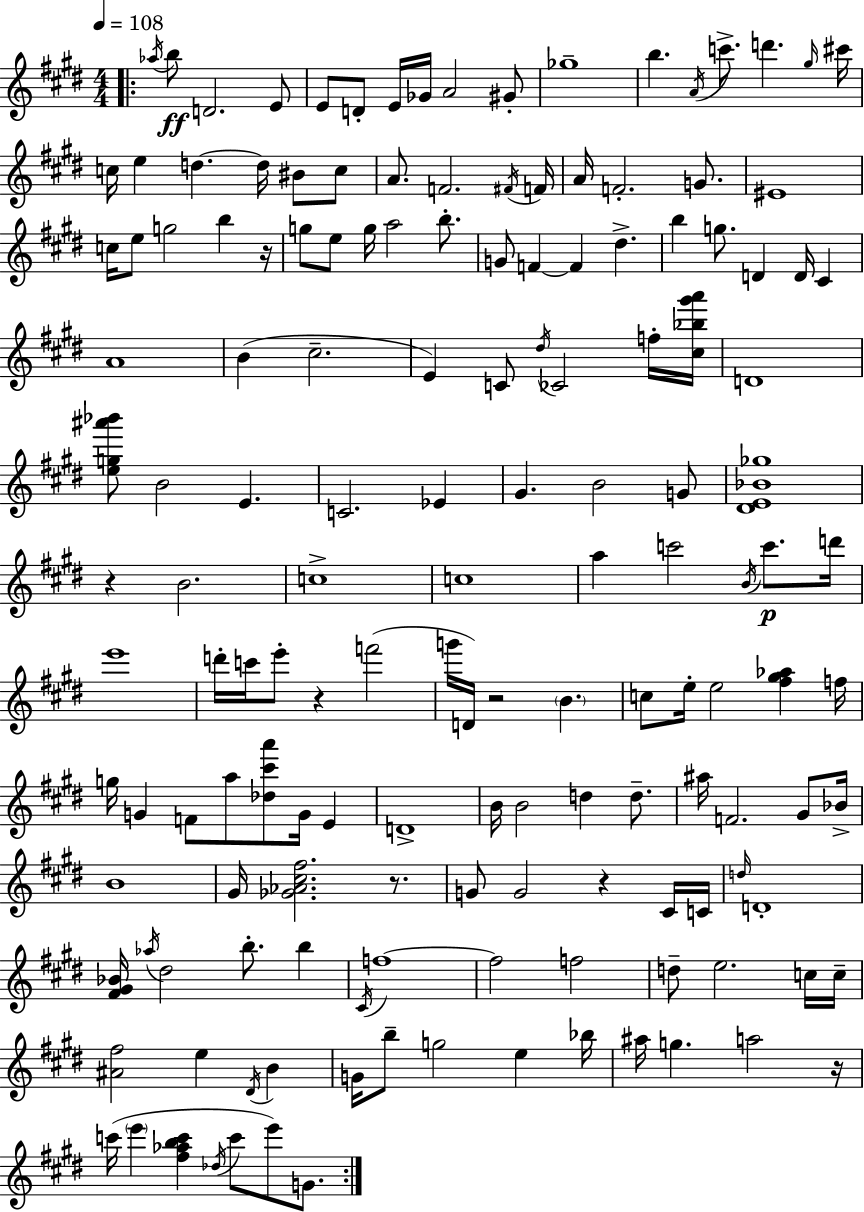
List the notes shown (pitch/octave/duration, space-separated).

{Ab5/s} B5/e D4/h. E4/e E4/e D4/e E4/s Gb4/s A4/h G#4/e Gb5/w B5/q. {A4/s} C6/e. D6/q. {G#5/s} C#6/s C5/s E5/q D5/q. D5/s B#4/e C5/e A4/e. F4/h. {F#4/s} F4/s A4/s F4/h. G4/e. E#4/w C5/s E5/e G5/h B5/q R/s G5/e E5/e G5/s A5/h B5/e. G4/e F4/q F4/q D#5/q. B5/q G5/e. D4/q D4/s C#4/q A4/w B4/q C#5/h. E4/q C4/e {D#5/s} Cb4/h F5/s [C#5,Bb5,G#6,A6]/s D4/w [E5,G5,A#6,Bb6]/e B4/h E4/q. C4/h. Eb4/q G#4/q. B4/h G4/e [D#4,E4,Bb4,Gb5]/w R/q B4/h. C5/w C5/w A5/q C6/h {B4/s} C6/e. D6/s E6/w D6/s C6/s E6/e R/q F6/h G6/s D4/s R/h B4/q. C5/e E5/s E5/h [F#5,G#5,Ab5]/q F5/s G5/s G4/q F4/e A5/e [Db5,C#6,A6]/e G4/s E4/q D4/w B4/s B4/h D5/q D5/e. A#5/s F4/h. G#4/e Bb4/s B4/w G#4/s [Gb4,Ab4,C#5,F#5]/h. R/e. G4/e G4/h R/q C#4/s C4/s {D5/s} D4/w [F#4,G#4,Bb4]/s {Ab5/s} D#5/h B5/e. B5/q {C#4/s} F5/w F5/h F5/h D5/e E5/h. C5/s C5/s [A#4,F#5]/h E5/q {D#4/s} B4/q G4/s B5/e G5/h E5/q Bb5/s A#5/s G5/q. A5/h R/s C6/s E6/q [F#5,Ab5,B5,C6]/q {Db5/s} C6/e E6/e G4/e.